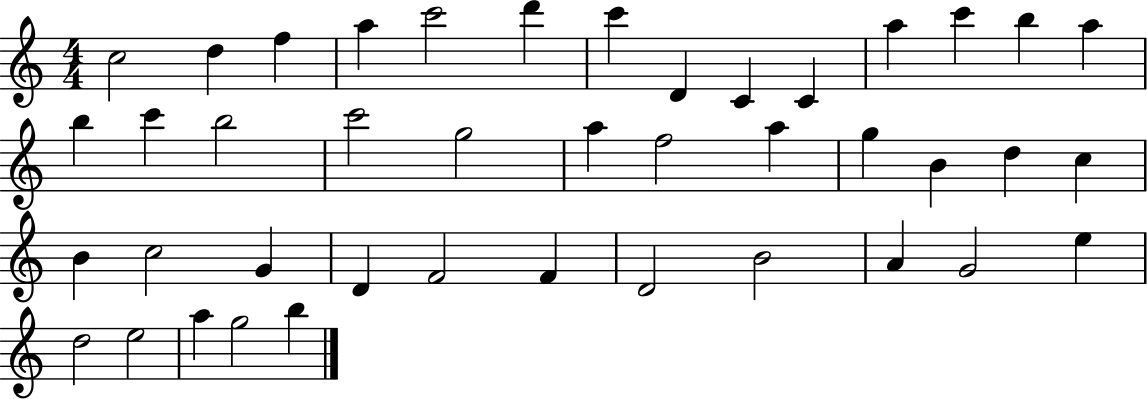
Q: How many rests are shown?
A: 0